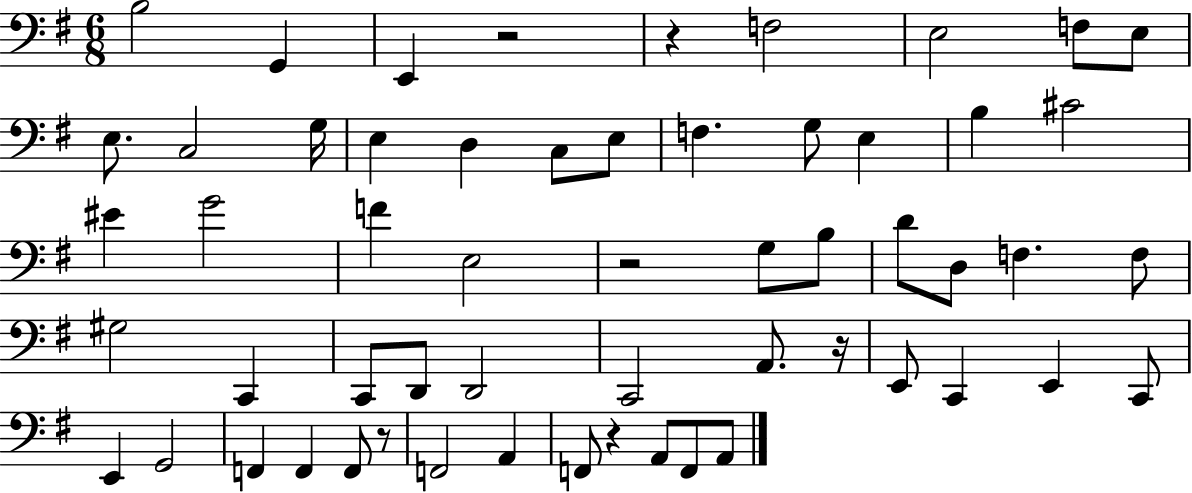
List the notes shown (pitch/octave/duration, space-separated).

B3/h G2/q E2/q R/h R/q F3/h E3/h F3/e E3/e E3/e. C3/h G3/s E3/q D3/q C3/e E3/e F3/q. G3/e E3/q B3/q C#4/h E#4/q G4/h F4/q E3/h R/h G3/e B3/e D4/e D3/e F3/q. F3/e G#3/h C2/q C2/e D2/e D2/h C2/h A2/e. R/s E2/e C2/q E2/q C2/e E2/q G2/h F2/q F2/q F2/e R/e F2/h A2/q F2/e R/q A2/e F2/e A2/e